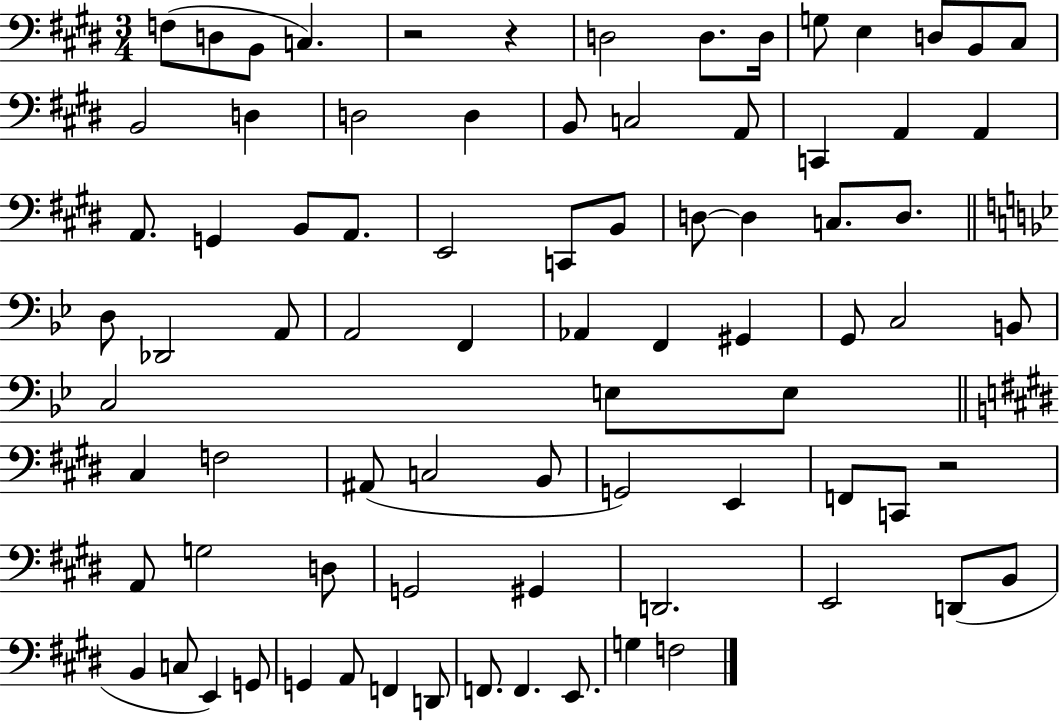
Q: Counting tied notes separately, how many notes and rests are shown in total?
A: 81